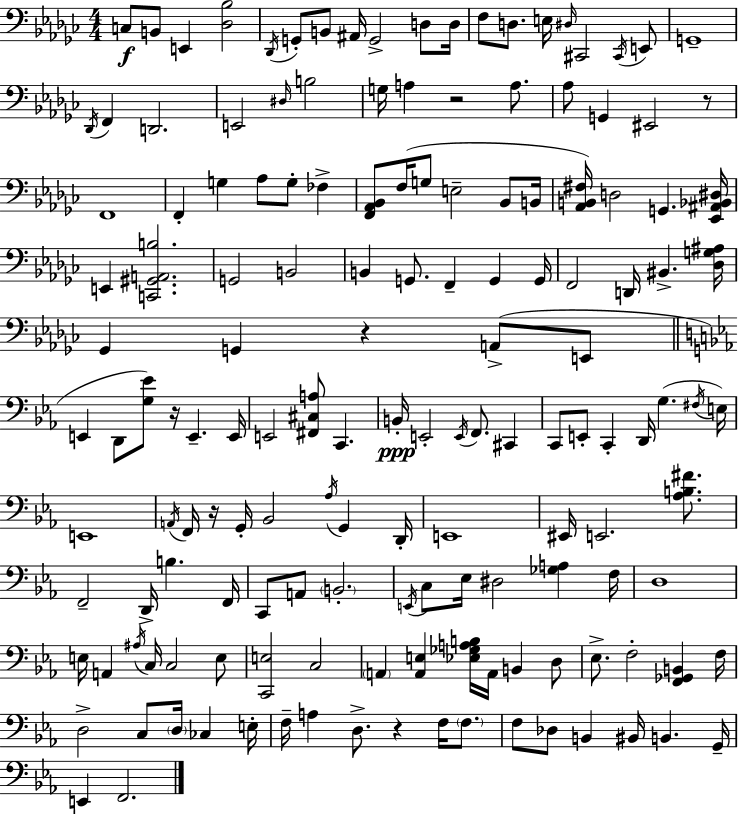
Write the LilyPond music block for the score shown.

{
  \clef bass
  \numericTimeSignature
  \time 4/4
  \key ees \minor
  c8\f b,8 e,4 <des bes>2 | \acciaccatura { des,16 } g,8-. b,8 ais,16 g,2-> d8 d16 | f8 d8. e16 \grace { dis16 } cis,2 \acciaccatura { cis,16 } e,8 | g,1-- | \break \acciaccatura { des,16 } f,4 d,2. | e,2 \grace { dis16 } b2 | g16 a4 r2 a8. | aes8 g,4 eis,2 r8 | \break f,1 | f,4-. g4 aes8 g8-. fes4-> | <f, aes, bes,>8 f16( g8 e2-- bes,8 b,16 | <aes, b, fis>16) d2 g,4. <ees, ais, bes, dis>16 | \break e,4 <c, gis, a, b>2. | g,2 b,2 | b,4 g,8. f,4-- g,4 g,16 | f,2 d,16 bis,4.-> <des g ais>16 | \break ges,4 g,4 r4 a,8->( e,8 | \bar "||" \break \key ees \major e,4 d,8 <g ees'>8) r16 e,4.-- e,16 | e,2 <fis, cis a>8 c,4. | b,16-.\ppp e,2-. \acciaccatura { e,16 } f,8. cis,4 | c,8 e,8-. c,4-. d,16 g4.( \acciaccatura { fis16 } e16) | \break e,1 | \acciaccatura { a,16 } f,16 r16 g,16-. bes,2 \acciaccatura { aes16 } g,4 d,16-. | e,1 | eis,16 e,2. <aes b fis'>8. | \break f,2-- d,16-> b4. f,16 | c,8 a,8 \parenthesize b,2.-. | \acciaccatura { e,16 } c8 ees16 dis2 <ges a>4 f16 | d1 | \break e16 a,4 \acciaccatura { ais16 } c16 c2 e8 | <c, e>2 c2 | \parenthesize a,4 <a, e>4 <ees ges a b>16 a,16 b,4 d8 | ees8.-> f2-. <f, ges, b,>4 f16 | \break d2-> c8 \parenthesize d16 ces4 e16-. | f16-- a4 d8.-> r4 f16 \parenthesize f8. | f8 des8 b,4 bis,16 b,4. g,16-- | e,4 f,2. | \break \bar "|."
}